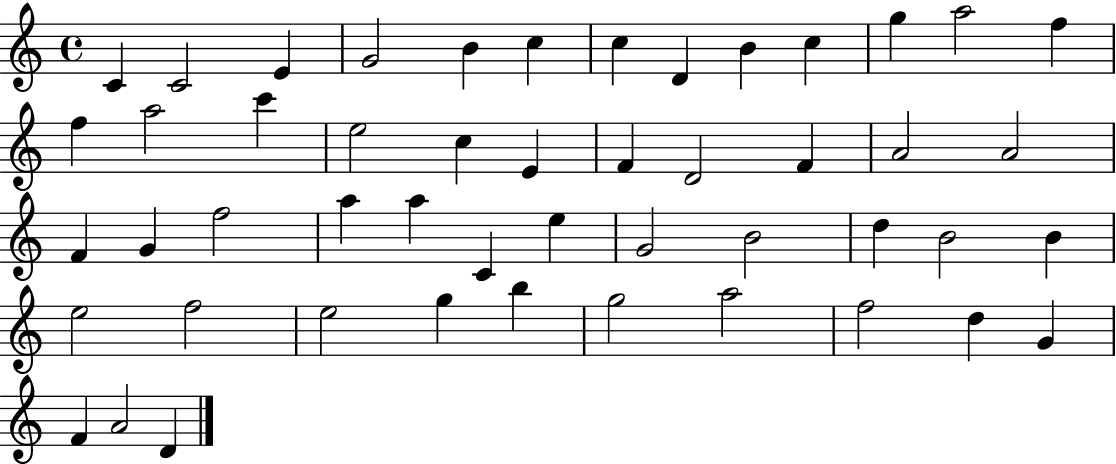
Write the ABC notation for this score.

X:1
T:
M:C
L:1/8
K:C
C2 C4 E2 | G4 B2 c2 | c2 D2 B2 c2 | g2 a4 f2 |
f2 a4 c'2 | e4 c2 E2 | F2 D4 F2 | A4 A4 |
F2 G2 f4 | a2 a2 C2 e2 | G4 B4 | d2 B4 B2 |
e4 f4 | e4 g2 b2 | g4 a4 | f4 d2 G2 |
F2 A4 D2 |]